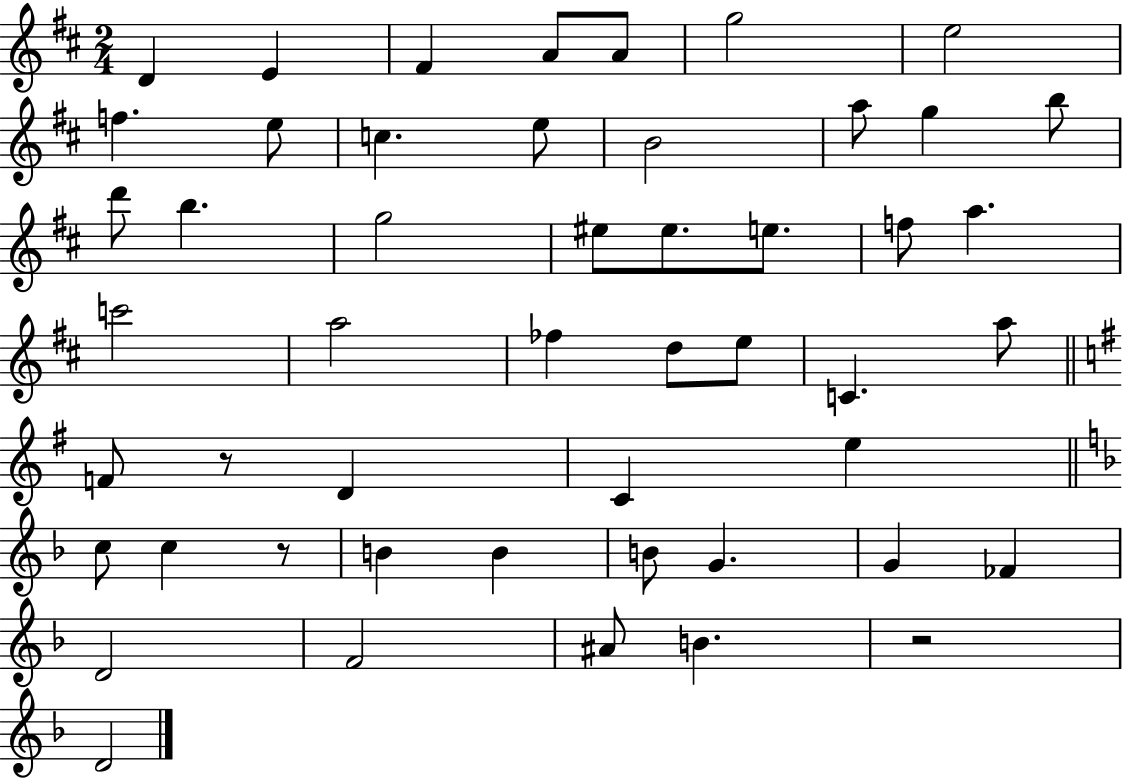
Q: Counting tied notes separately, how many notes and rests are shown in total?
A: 50